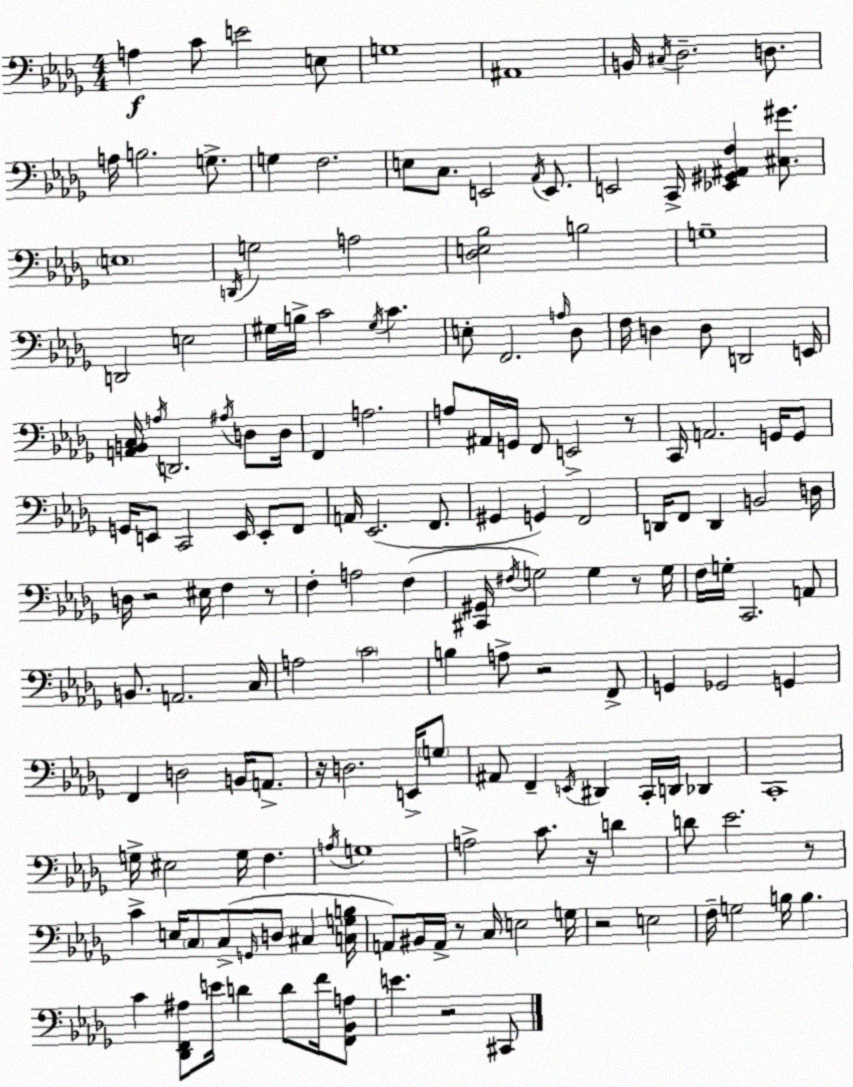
X:1
T:
M:4/4
L:1/8
K:Bbm clef=bass
!f!=A,2 C =E4 =E, | =G,8 | ^A,,8 | =B,,/2 {/^C,/2} !tenuto!D,6 =D,3/2 |
=A,/2 =B,6 !accent!=G,3/2 | =G,2 F,6 | =E, C,3/2 =E,,4 {/A,,/2} =E,,3/2 | =E,,4 !accent!C,,/2 [_E,,^G,,^A,,F,]2 [^C,^G]3/2 |
=E,8 | {/=D,,/2} =G,4 =A,4 | [D,=E,B,]4 =B,4 | !tenuto!=G,8 |
=D,,4 =E,4 | ^G,/2 !accent!=B,/2 C4 {/^G,/2} C3 | .=E, F,,6 {=A,/2} D, | F,/2 =D,2 =D, =D,,4 =E,,/2 |
[=A,,=B,,C,]/2 {/=A,/2} =D,,6 {/^A,/2} =D, =D,/2 | F,,2 =A,6 | =A, ^A,,/2 =G,,/2 F,, !accent!=E,,4 z | C,,/2 =A,,6 =G,,/2 =G,, |
=G,,/2 =E,, C,,4 =E,,/2 .=E,, F,, | =A,,/2 (E,,6 F,,3/2 | ^G,,2 =G,,2) F,,4 | =D,,/2 F,, =D,,2 =B,,4 =D,/2 |
=D,/2 z4 ^E,/2 F,2 z | .F,2 =A,4 (F,2 | [^C,,^G,,]/2 {/^F,/2} =G,4) =G,2 z =G,/2 | F,/2 .=G,/2 C,,6 =A,, |
=B,,3/2 =A,,6 C,/2 | =A,4 C4 | =B,2 !accent!=A, z4 !accent!F,, | =G,,2 _G,,4 =G,,2 |
F,,2 =D,4 =B,,/2 !accent!=A,,3/2 | z/2 =D,6 !accent!=E,,/2 =G, | ^A,, !tenuto!F,,2 {/=E,,/2} ^D,,2 .C,,/2 =D,,/2 _D,,2 | .C,,8 |
!accent!=G,/2 ^E,4 =G,/2 F,3 | {/=A,/2} =G,8 | !accent!=A,4 C3/2 z/2 =D2 | =D E6 z |
!accent!C2 =E,/2 C, (!accent!C, {=G,,/2} =D, ^C,2 [=C,=G,=B,]/2 | =A,,) ^B,,/2 !accent!=A,,/2 z C,/2 =E,4 =G,/2 | z4 =E,4 | !tenuto!F,/2 =G,4 =B,/2 =B,3 |
C2 [D,,F,,^A,] =E/2 =D2 =D F/2 [F,,B,,=A,] | =E3 z4 ^C,, |]